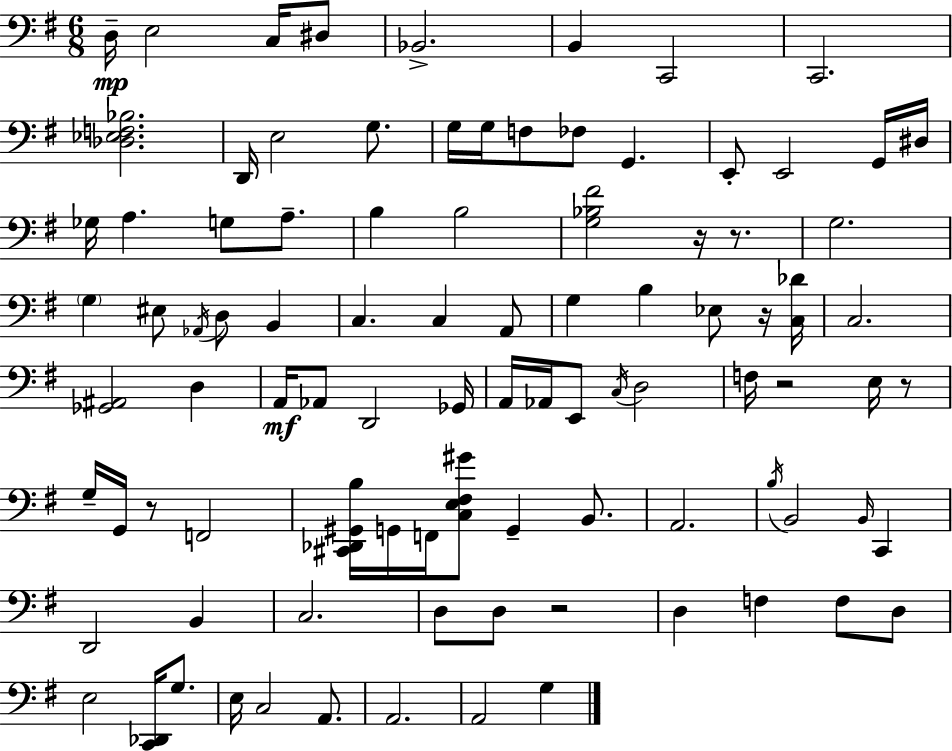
D3/s E3/h C3/s D#3/e Bb2/h. B2/q C2/h C2/h. [Db3,Eb3,F3,Bb3]/h. D2/s E3/h G3/e. G3/s G3/s F3/e Fb3/e G2/q. E2/e E2/h G2/s D#3/s Gb3/s A3/q. G3/e A3/e. B3/q B3/h [G3,Bb3,F#4]/h R/s R/e. G3/h. G3/q E#3/e {Ab2/s} D3/e B2/q C3/q. C3/q A2/e G3/q B3/q Eb3/e R/s [C3,Db4]/s C3/h. [Gb2,A#2]/h D3/q A2/s Ab2/e D2/h Gb2/s A2/s Ab2/s E2/e {C3/s} D3/h F3/s R/h E3/s R/e G3/s G2/s R/e F2/h [C#2,Db2,G#2,B3]/s G2/s F2/s [C3,E3,F#3,G#4]/e G2/q B2/e. A2/h. {B3/s} B2/h {B2/s} C2/q D2/h B2/q C3/h. D3/e D3/e R/h D3/q F3/q F3/e D3/e E3/h [C2,Db2]/s G3/e. E3/s C3/h A2/e. A2/h. A2/h G3/q